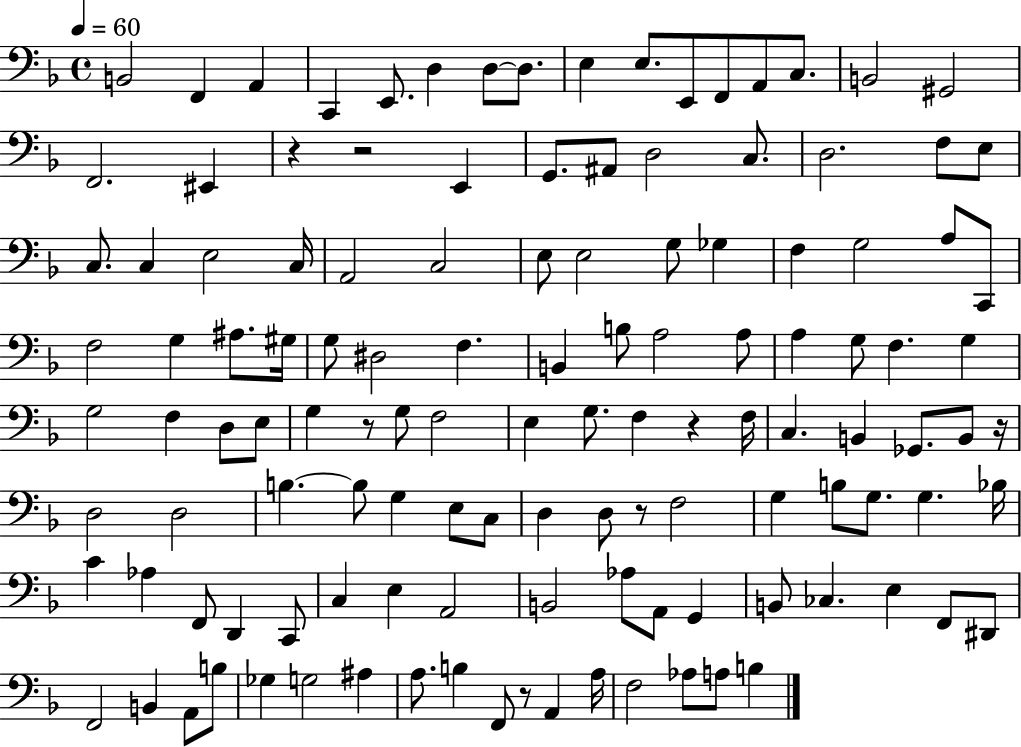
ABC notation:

X:1
T:
M:C
L:1/8
Q:1/4=60
K:F clef=bass
=B,,4 F,,2 A,,2 | C,,2 E,,3/2 D,2 D,- D,3/2 | E,2 E,3/2 E,, F,, A,, C,3/2 | =B,,4 ^G,,4 |
F,,6 ^E,,2 | z2 z4 E,,2 | G,,3/2 ^A,, D,4 C,3/2 | D,6 F, E, |
C,3/2 C,2 E,4 C,/2 | A,,4 C,4 | E, E,4 G, _G,2 | F,2 G,4 A, C,, |
F,4 G,2 ^A,3/2 ^G,/2 | G, ^D,4 F,3 | =B,,2 =B, A,4 A, | A,2 G, F,3 G,2 |
G,4 F,2 D, E, | G,2 z G, F,4 | E,2 G,3/2 F,2 z2 F,/2 | C,3 =B,,2 _G,,3/2 =B,, z/2 |
D,4 D,4 | =B,3- =B, G,2 E, C, | D,2 D, z F,4 | G,2 =B, G,3/2 G,3 _B,/2 |
C2 _A,2 F,, D,,2 C,, | C,2 E,2 A,,4 | =B,,4 _A, =A,, G,,2 | =B,, _C,3 E,2 F,, ^D,, |
F,,4 =B,,2 A,, =B, | _G,2 =G,4 ^A,2 | A,3/2 =B,2 F,, z A,,2 A,/2 | F,4 _A, =A, =B,2 |]